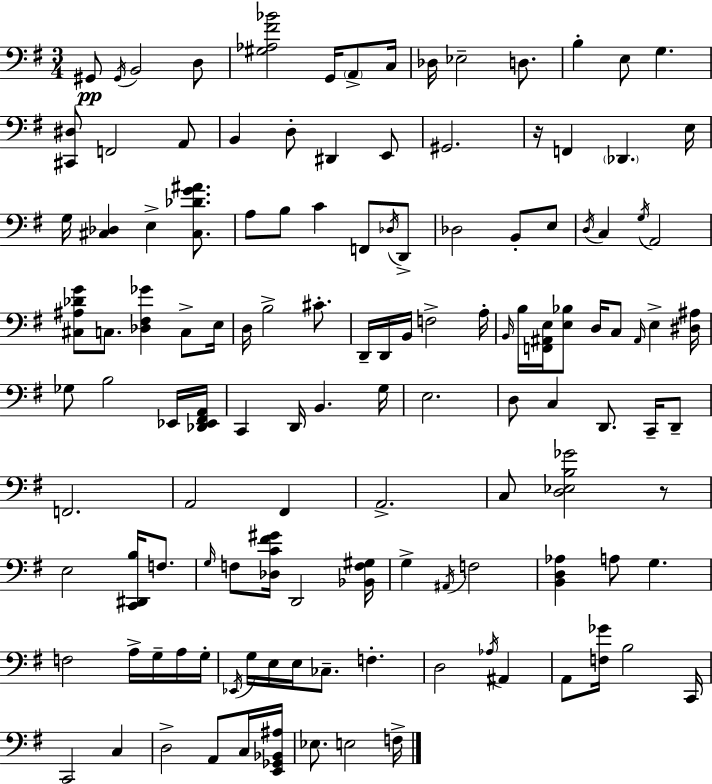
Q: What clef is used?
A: bass